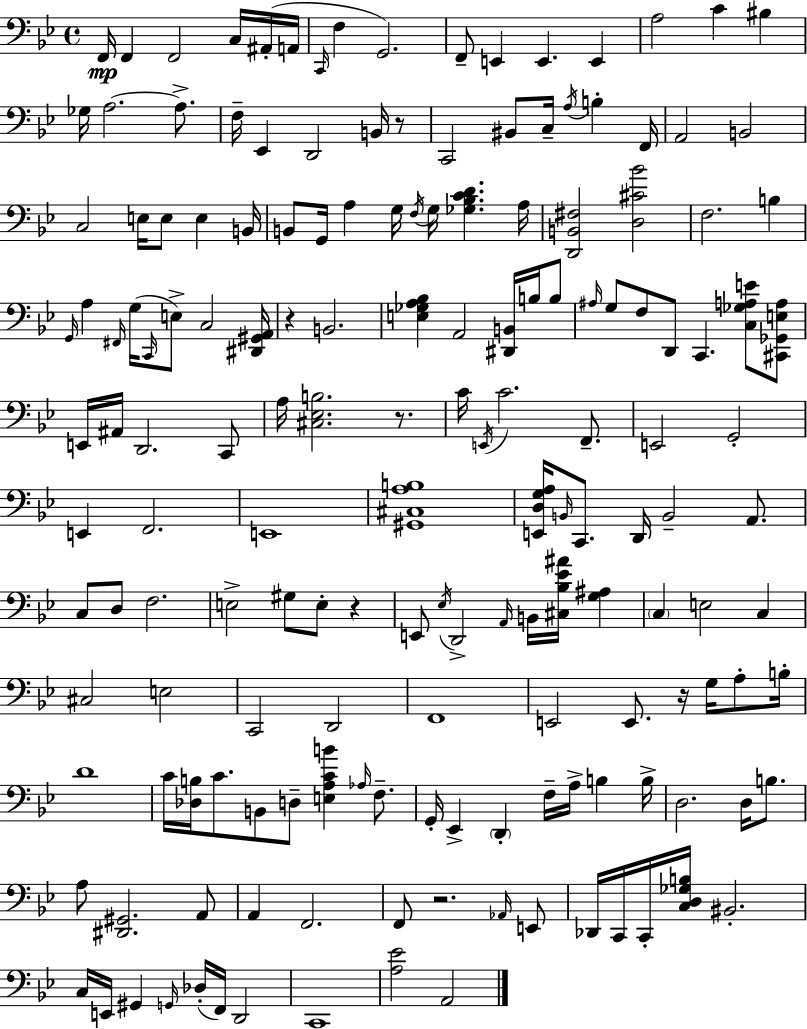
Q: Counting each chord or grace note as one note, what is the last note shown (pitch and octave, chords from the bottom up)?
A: A2